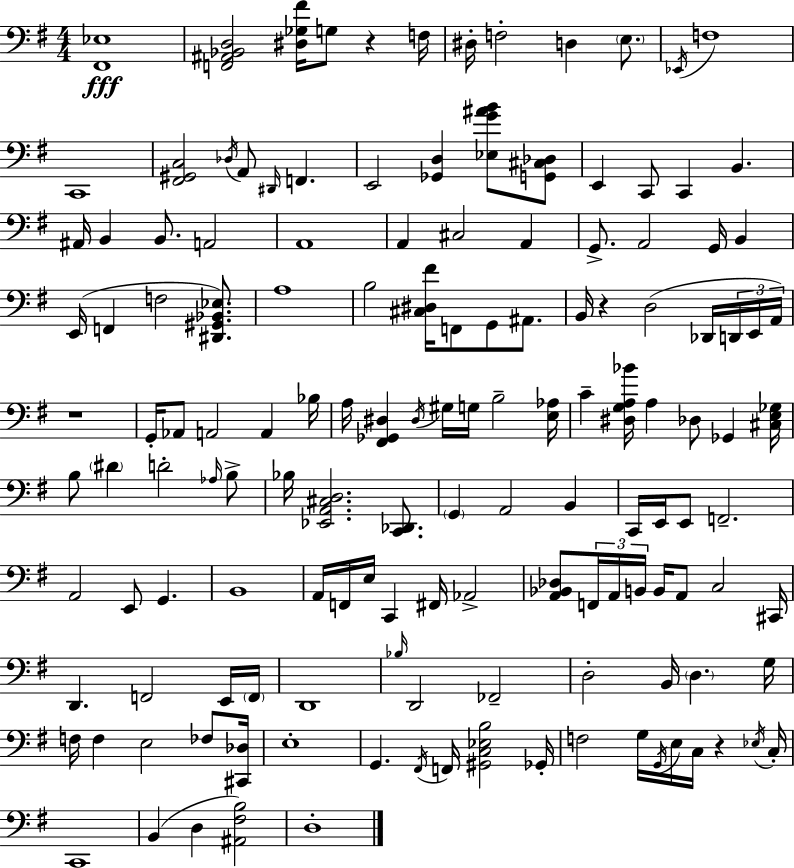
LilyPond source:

{
  \clef bass
  \numericTimeSignature
  \time 4/4
  \key e \minor
  <fis, ees>1\fff | <f, ais, bes, d>2 <dis ges fis'>16 g8 r4 f16 | dis16-. f2-. d4 \parenthesize e8. | \acciaccatura { ees,16 } f1 | \break c,1 | <fis, gis, c>2 \acciaccatura { des16 } a,8 \grace { dis,16 } f,4. | e,2 <ges, d>4 <ees g' ais' b'>8 <g, cis des>8 | e,4 c,8 c,4 b,4. | \break ais,16 b,4 b,8. a,2 | a,1 | a,4 cis2 a,4 | g,8.-> a,2 g,16 b,4 | \break e,16( f,4 f2 <dis, gis, bes, ees>8.) | a1 | b2 <cis dis fis'>16 f,8 g,8 ais,8. | b,16 r4 d2( des,16 \tuplet 3/2 { d,16 e,16 a,16) } | \break r1 | g,16-. aes,8 a,2 a,4 bes16 | a16 <fis, ges, dis>4 \acciaccatura { dis16 } gis16 g16 b2-- <e aes>16 | c'4-- <dis g a bes'>16 a4 des8 ges,4 <cis e ges>16 | \break b8 \parenthesize dis'4 d'2-. \grace { aes16 } b8-> | bes16 <ees, a, cis d>2. <c, des,>8. | \parenthesize g,4 a,2 b,4 | c,16 e,16 e,8 f,2.-- | \break a,2 e,8 g,4. | b,1 | a,16 f,16 e16 c,4 fis,16 aes,2-> | <a, bes, des>8 \tuplet 3/2 { f,16 a,16 b,16 } b,16 a,8 c2 cis,16 | \break d,4. f,2 e,16 \parenthesize f,16 | d,1 | \grace { bes16 } d,2 fes,2-- | d2-. b,16 \parenthesize d4. g16 | \break f16 f4 e2 fes8 <cis, des>16 | e1-. | g,4. \acciaccatura { fis,16 } f,16 <gis, c ees b>2 ges,16-. | f2 g16 \acciaccatura { g,16 } e16 c16 r4 \acciaccatura { ees16 } c16-. | \break c,1 | b,4( d4 <ais, fis b>2) | d1-. | \bar "|."
}